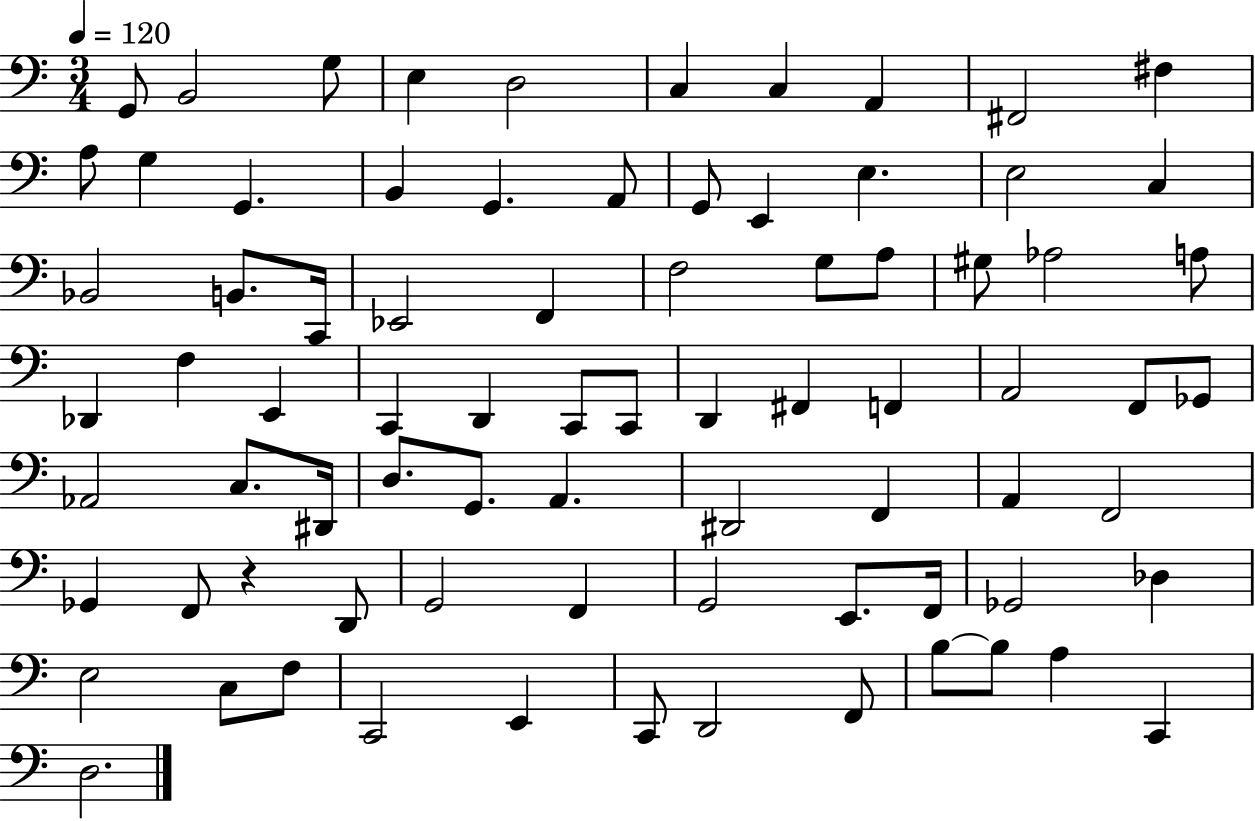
G2/e B2/h G3/e E3/q D3/h C3/q C3/q A2/q F#2/h F#3/q A3/e G3/q G2/q. B2/q G2/q. A2/e G2/e E2/q E3/q. E3/h C3/q Bb2/h B2/e. C2/s Eb2/h F2/q F3/h G3/e A3/e G#3/e Ab3/h A3/e Db2/q F3/q E2/q C2/q D2/q C2/e C2/e D2/q F#2/q F2/q A2/h F2/e Gb2/e Ab2/h C3/e. D#2/s D3/e. G2/e. A2/q. D#2/h F2/q A2/q F2/h Gb2/q F2/e R/q D2/e G2/h F2/q G2/h E2/e. F2/s Gb2/h Db3/q E3/h C3/e F3/e C2/h E2/q C2/e D2/h F2/e B3/e B3/e A3/q C2/q D3/h.